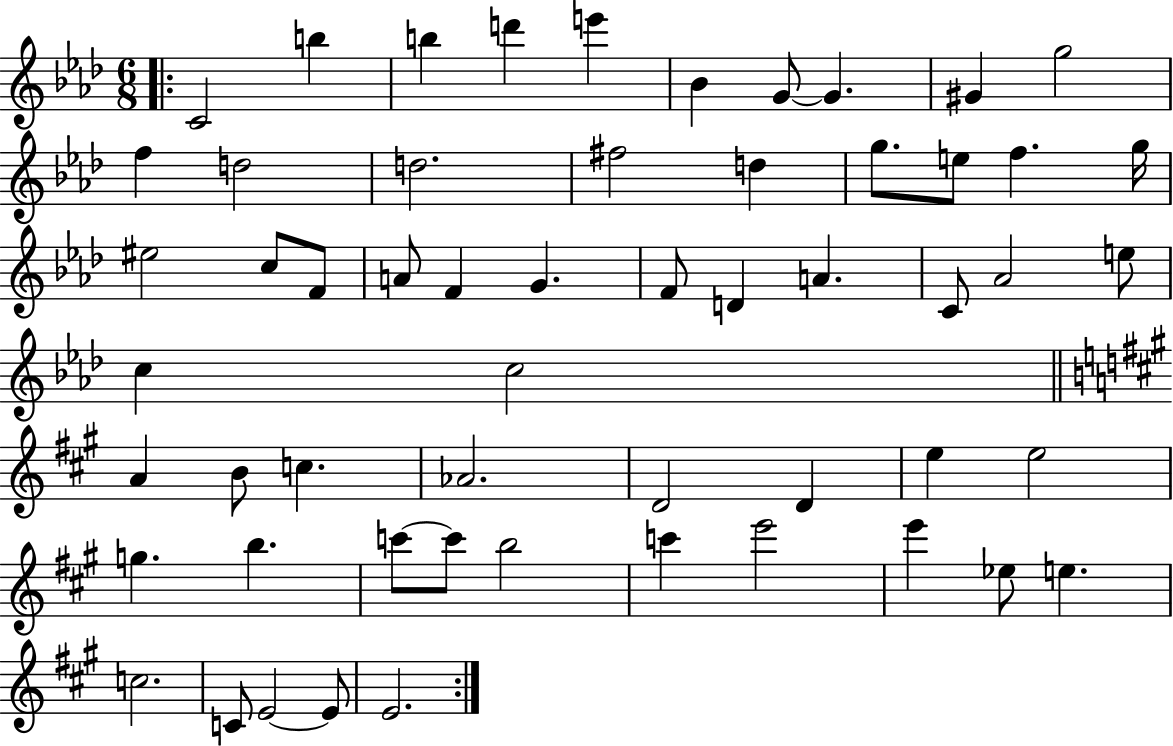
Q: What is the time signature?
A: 6/8